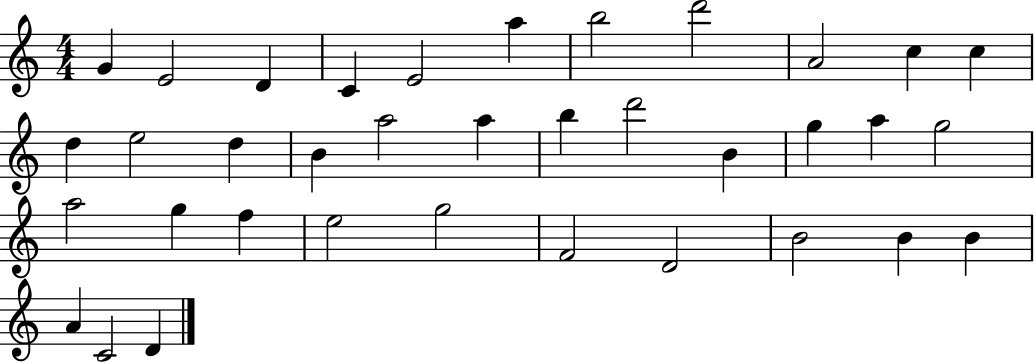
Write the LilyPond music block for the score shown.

{
  \clef treble
  \numericTimeSignature
  \time 4/4
  \key c \major
  g'4 e'2 d'4 | c'4 e'2 a''4 | b''2 d'''2 | a'2 c''4 c''4 | \break d''4 e''2 d''4 | b'4 a''2 a''4 | b''4 d'''2 b'4 | g''4 a''4 g''2 | \break a''2 g''4 f''4 | e''2 g''2 | f'2 d'2 | b'2 b'4 b'4 | \break a'4 c'2 d'4 | \bar "|."
}